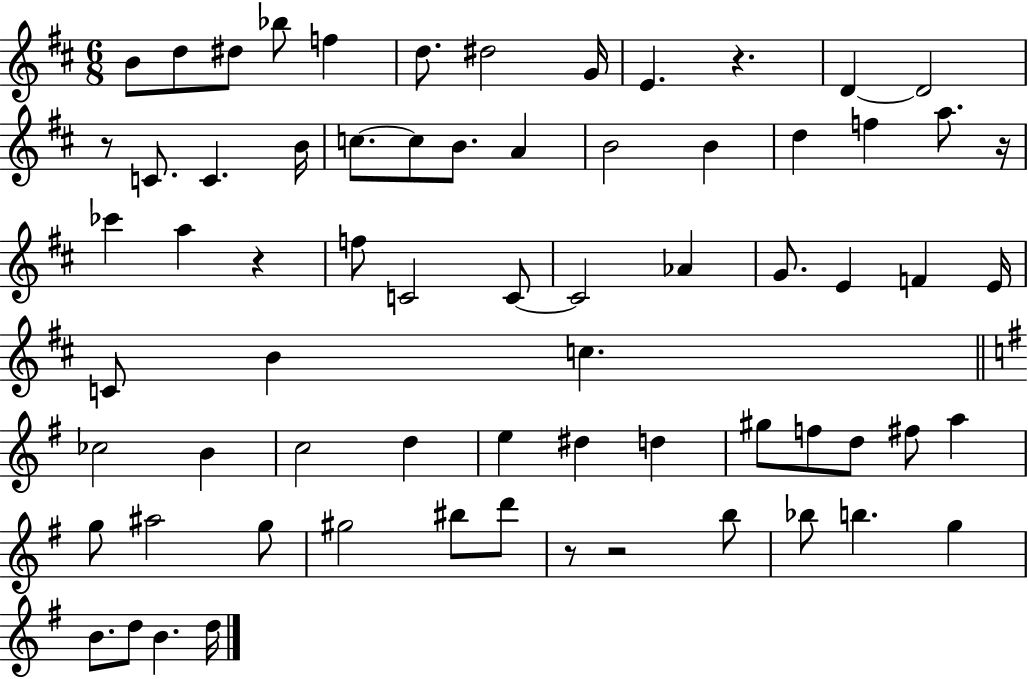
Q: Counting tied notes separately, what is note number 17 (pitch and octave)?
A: B4